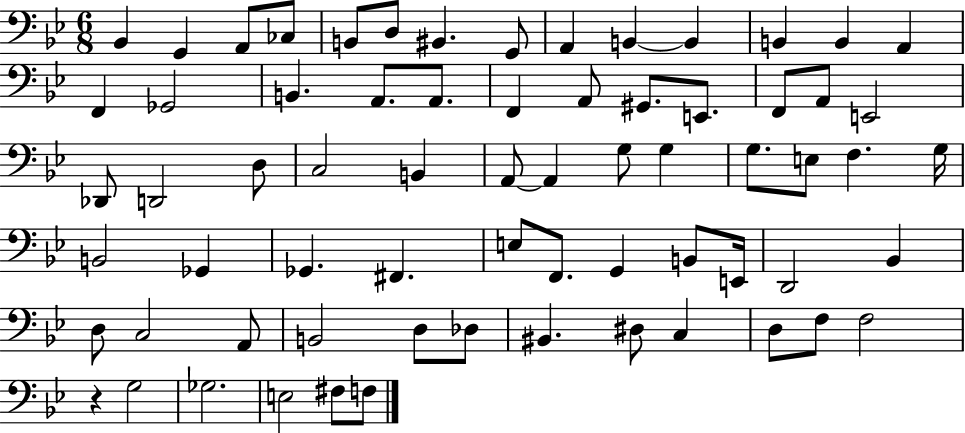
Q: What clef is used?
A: bass